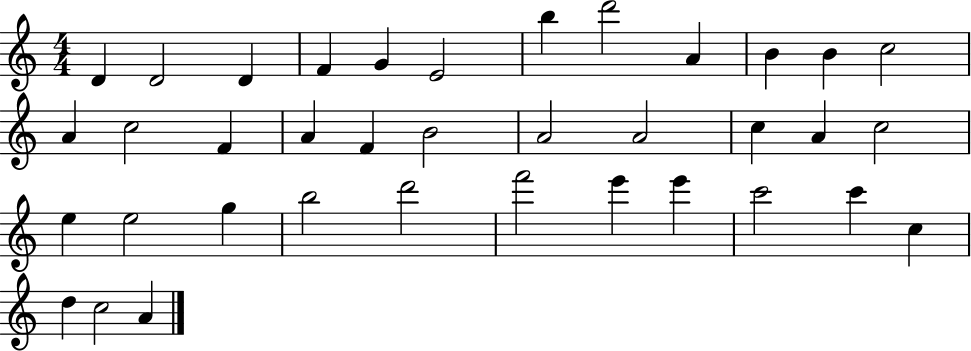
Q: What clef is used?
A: treble